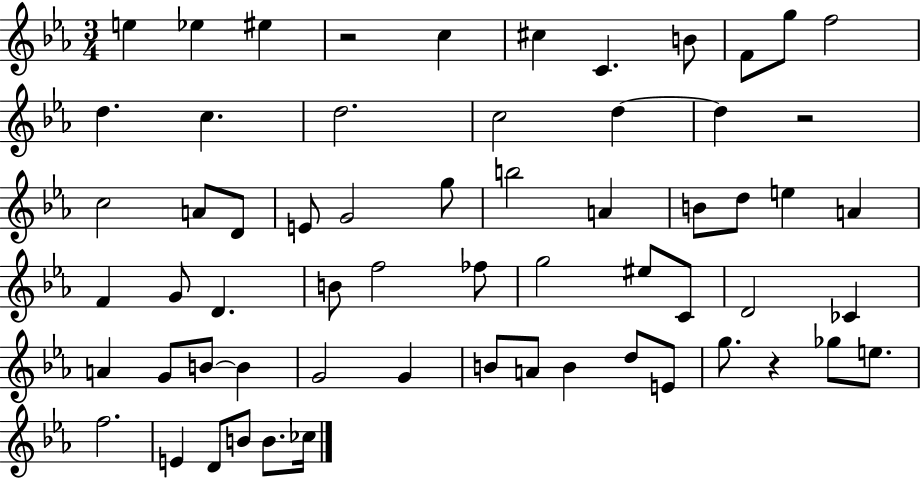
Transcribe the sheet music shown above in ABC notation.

X:1
T:
M:3/4
L:1/8
K:Eb
=e2 _e2 ^e2 | z4 c2 | ^c2 =C3 =B | F g f4 |
d3 c3 | d6 | c4 d2- | d2 z4 |
c4 =A D | =E G4 g | =b4 =A2 | =B d =e2 =A2 |
F2 G D3 | =B f4 _f | g4 ^e C | D4 _C2 |
=A2 G =B- =B2 | G4 G2 | =B =A =B2 d =E | g3/2 z2 _g =e3/2 |
f6 | =E2 D =B =B3/2 _c/2 |]